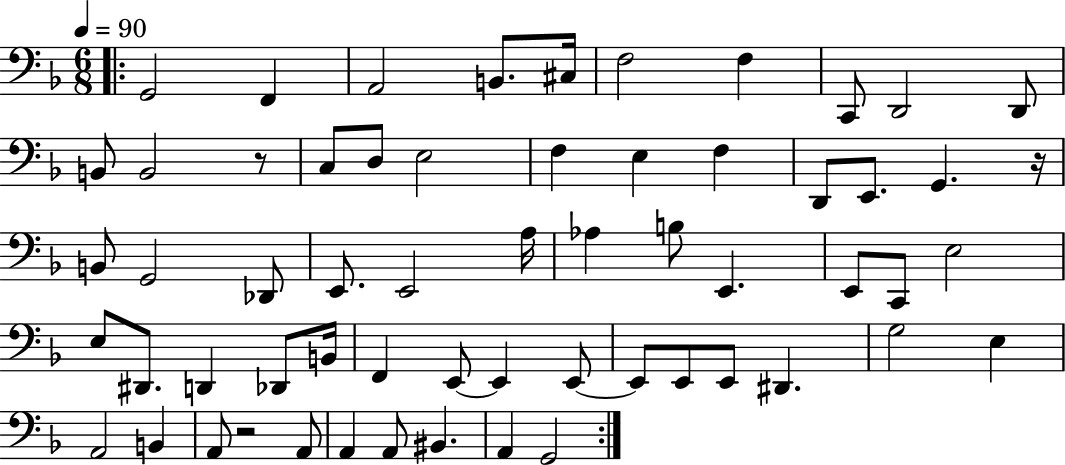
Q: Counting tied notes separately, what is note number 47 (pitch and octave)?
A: G3